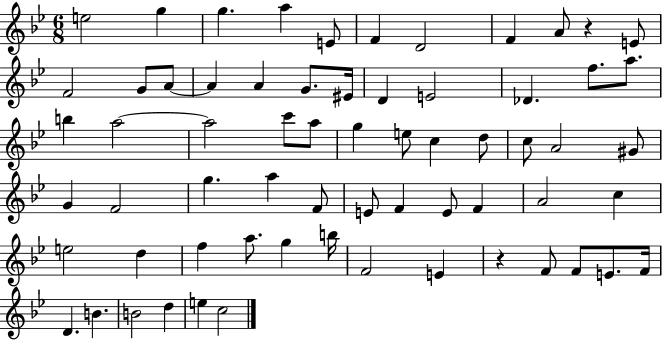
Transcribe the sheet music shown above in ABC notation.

X:1
T:
M:6/8
L:1/8
K:Bb
=e4 g2 | g3 a2 =E | F2 D4 | F2 A z2 =E |
F4 G A- | A2 A2 G3/2 ^E/2 | D2 =E4 | _D3 f3/2 a3/2 |
=b2 a4- | a4 c' a | g2 =e c2 d | c A4 ^G |
G2 F4 | g3 a2 F | =E F2 =E F2 | A4 c2 |
=e4 d2 | f2 a3/2 g2 =b/2 | F4 =E2 | z2 F F =E3/2 F/2 |
D3 =B3 | =B4 d2 | =e2 c4 |]